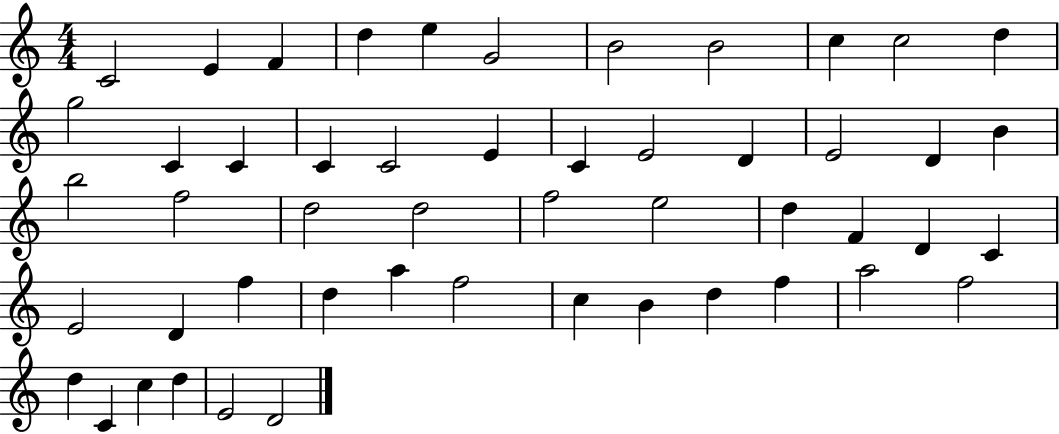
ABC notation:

X:1
T:
M:4/4
L:1/8
K:C
C4 E2 F2 | d2 e2 G4 | B4 B4 | c2 c4 d2 |
g4 C2 C2 | C2 C4 E2 | C2 E4 D2 | E4 D2 B2 |
b4 f4 | d4 d4 | f4 e4 | d2 F2 D2 C2 |
E4 D2 f2 | d2 a2 f4 | c2 B2 d2 f2 | a4 f4 |
d2 C2 c2 d2 | E4 D4 |]